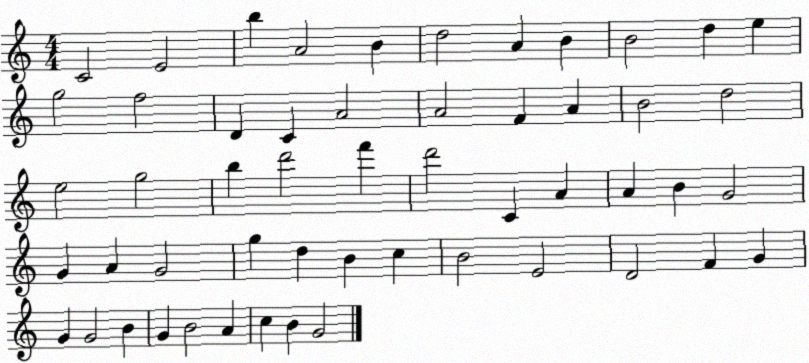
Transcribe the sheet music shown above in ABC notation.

X:1
T:
M:4/4
L:1/8
K:C
C4 E4 | b2 A4 B2 | d4 A2 B2 | B4 d2 e2 |
g4 f4 | D2 C2 A4 | A4 F2 A2 | B4 d4 |
e4 g4 | b2 d'4 f'2 | d'4 C2 A2 | A2 B2 G4 |
G2 A2 G4 | g2 d2 B2 c2 | B4 E4 | D4 F2 G2 |
G2 G4 B2 | G2 B4 A2 | c2 B2 G4 |]